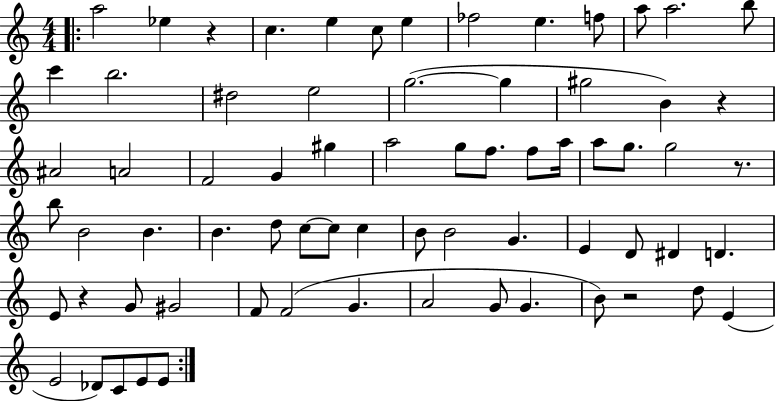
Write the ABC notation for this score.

X:1
T:
M:4/4
L:1/8
K:C
|: a4 _e2 z2 | c3 e2 c e2 | _f4 e3 =f | a a6 b |
c'2 b6 | ^d4 e4 | (g6- g2 | ^g4 B2) z2 |
^A4 =A4 | F4 G2 ^g2 | a4 g f3/2 f a/2 | a g3/2 g4 z3/2 |
b B4 B3 | B3 d c- c c2 | B B4 G3 | E2 D ^D2 =D3 |
E z2 G ^G4 | F (F4 G3 | A4 G G3 | B) z4 d (E2 |
E4 _D) C E E :|